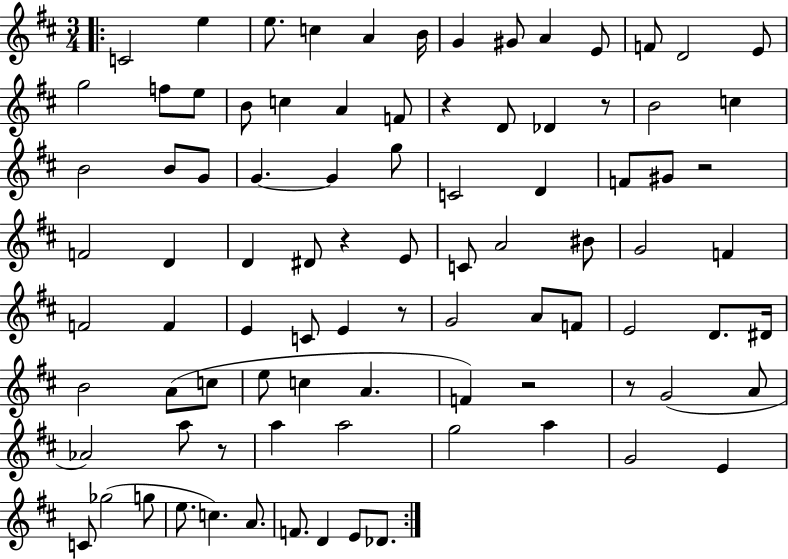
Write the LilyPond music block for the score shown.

{
  \clef treble
  \numericTimeSignature
  \time 3/4
  \key d \major
  \repeat volta 2 { \bar ".|:" c'2 e''4 | e''8. c''4 a'4 b'16 | g'4 gis'8 a'4 e'8 | f'8 d'2 e'8 | \break g''2 f''8 e''8 | b'8 c''4 a'4 f'8 | r4 d'8 des'4 r8 | b'2 c''4 | \break b'2 b'8 g'8 | g'4.~ g'4 g''8 | c'2 d'4 | f'8 gis'8 r2 | \break f'2 d'4 | d'4 dis'8 r4 e'8 | c'8 a'2 bis'8 | g'2 f'4 | \break f'2 f'4 | e'4 c'8 e'4 r8 | g'2 a'8 f'8 | e'2 d'8. dis'16 | \break b'2 a'8( c''8 | e''8 c''4 a'4. | f'4) r2 | r8 g'2( a'8 | \break aes'2) a''8 r8 | a''4 a''2 | g''2 a''4 | g'2 e'4 | \break c'8 ges''2( g''8 | e''8. c''4.) a'8. | f'8. d'4 e'8 des'8. | }
}